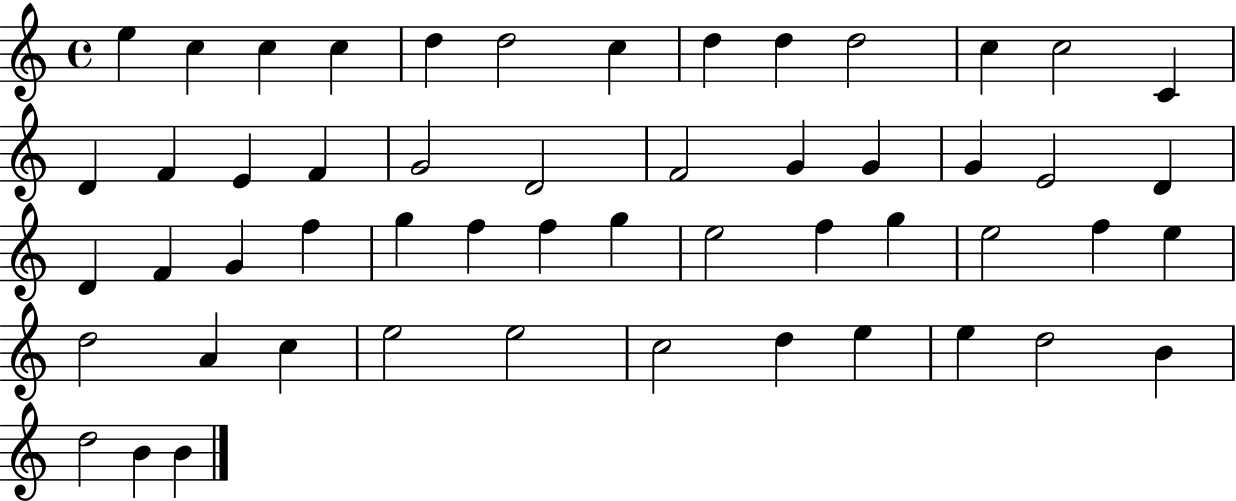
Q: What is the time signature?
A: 4/4